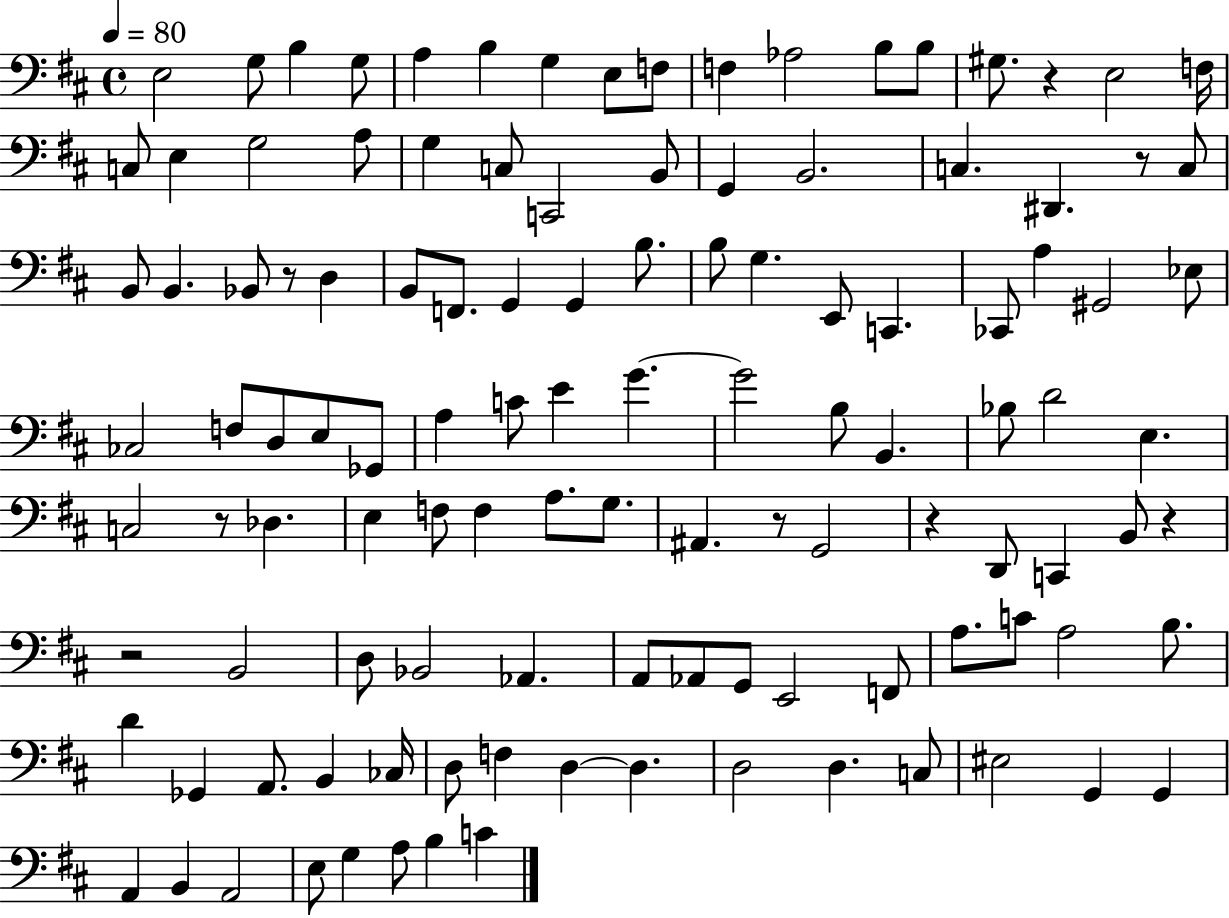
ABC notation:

X:1
T:
M:C
L:1/8
Q:1/4=80
K:D clef=bass
E,4 G, B,2 G, | A,2 B,2 G,2 E, =F, | =F,2 _A,4 B, B, | ^G,3/2 z2 E,4 =F,/2 |
=C, E,2 G,4 A, | G,2 =C, =C,,4 B,, | G,,2 B,,6 | =C,3 ^D,,3 z =C, |
B,, B,,3 _B,, z D,2 | B,, =F,,3/2 G,,2 G,,2 B,3/2 | B, G,3 E,, =C,,3 | _C,, A,2 ^G,,4 _E, |
_C,4 =F, D, E, _G,, | A,2 =C E2 G3- | G4 B, B,,3 | _B, D4 E,3 |
=C,4 z _D,3 | E,2 =F, =F,2 A,3/2 G,3/2 | ^A,,3 z G,,4 | z2 D,, =C,,2 B,, z2 |
z4 B,,4 | D, _B,,4 _A,,3 | A,, _A,, G,, E,,4 =F,, | A,3/2 =C A,4 B,3/2 |
D2 _G,,2 A,,3/2 B,,2 _C,/2 | D, =F,2 D,2- D,3 | D,4 D,3 =C, | ^E,4 G,,2 G,,2 |
A,,2 B,,2 A,,4 | E, G,2 A, B,2 =C2 |]